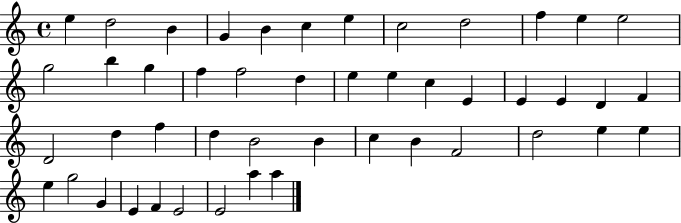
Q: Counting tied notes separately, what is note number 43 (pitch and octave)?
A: F4